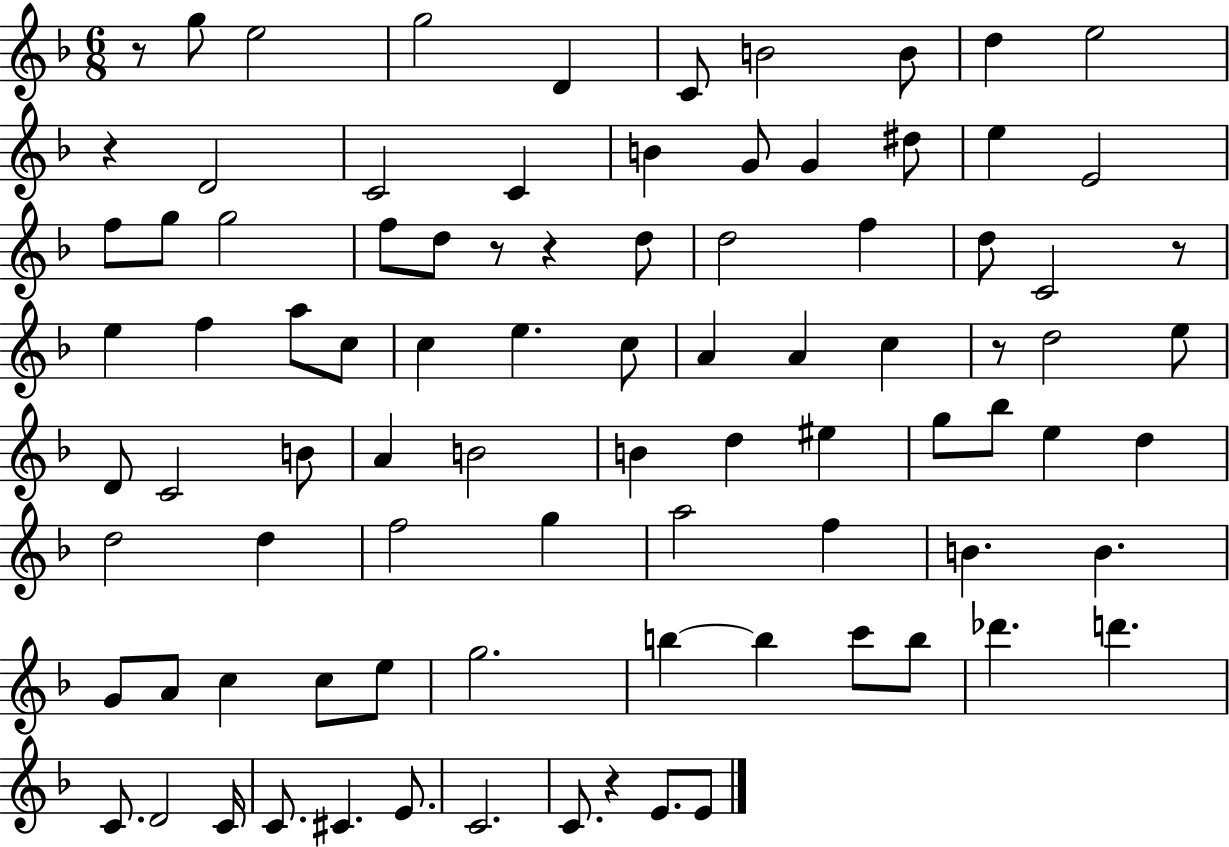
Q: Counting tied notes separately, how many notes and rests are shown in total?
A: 89